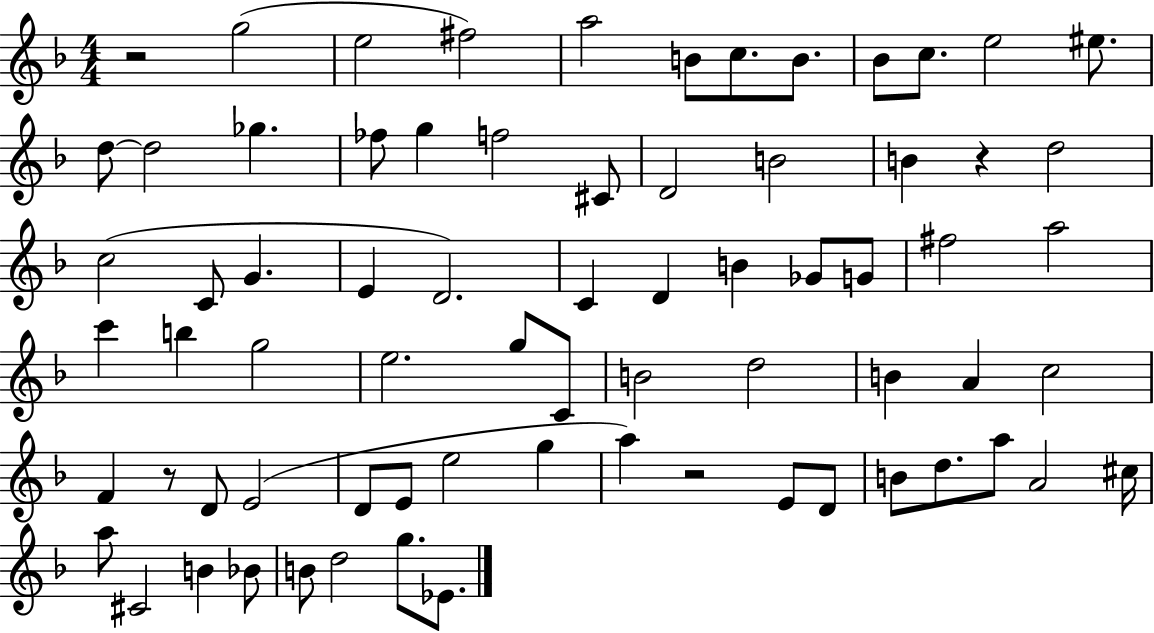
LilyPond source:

{
  \clef treble
  \numericTimeSignature
  \time 4/4
  \key f \major
  r2 g''2( | e''2 fis''2) | a''2 b'8 c''8. b'8. | bes'8 c''8. e''2 eis''8. | \break d''8~ d''2 ges''4. | fes''8 g''4 f''2 cis'8 | d'2 b'2 | b'4 r4 d''2 | \break c''2( c'8 g'4. | e'4 d'2.) | c'4 d'4 b'4 ges'8 g'8 | fis''2 a''2 | \break c'''4 b''4 g''2 | e''2. g''8 c'8 | b'2 d''2 | b'4 a'4 c''2 | \break f'4 r8 d'8 e'2( | d'8 e'8 e''2 g''4 | a''4) r2 e'8 d'8 | b'8 d''8. a''8 a'2 cis''16 | \break a''8 cis'2 b'4 bes'8 | b'8 d''2 g''8. ees'8. | \bar "|."
}